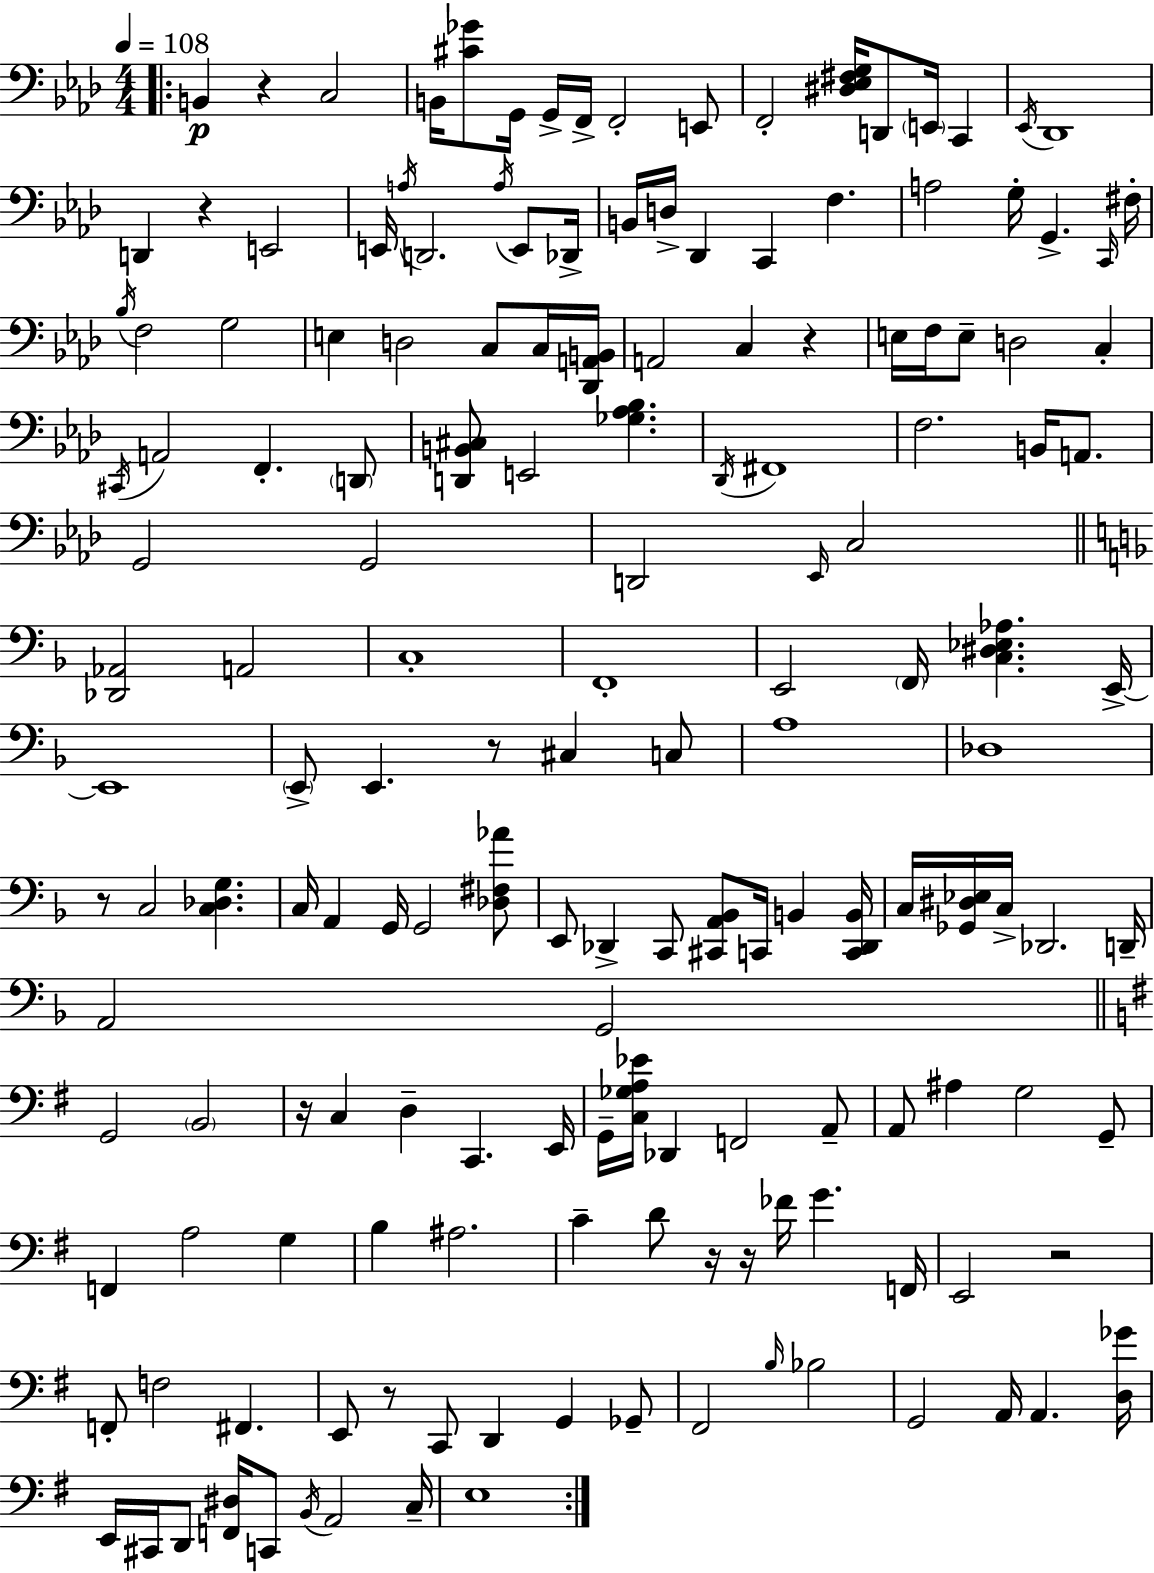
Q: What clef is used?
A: bass